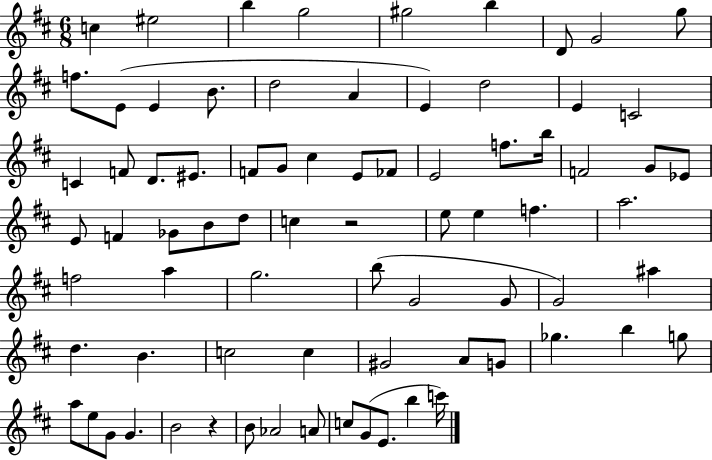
{
  \clef treble
  \numericTimeSignature
  \time 6/8
  \key d \major
  c''4 eis''2 | b''4 g''2 | gis''2 b''4 | d'8 g'2 g''8 | \break f''8. e'8( e'4 b'8. | d''2 a'4 | e'4) d''2 | e'4 c'2 | \break c'4 f'8 d'8. eis'8. | f'8 g'8 cis''4 e'8 fes'8 | e'2 f''8. b''16 | f'2 g'8 ees'8 | \break e'8 f'4 ges'8 b'8 d''8 | c''4 r2 | e''8 e''4 f''4. | a''2. | \break f''2 a''4 | g''2. | b''8( g'2 g'8 | g'2) ais''4 | \break d''4. b'4. | c''2 c''4 | gis'2 a'8 g'8 | ges''4. b''4 g''8 | \break a''8 e''8 g'8 g'4. | b'2 r4 | b'8 aes'2 a'8 | c''8 g'8( e'8. b''4 c'''16) | \break \bar "|."
}